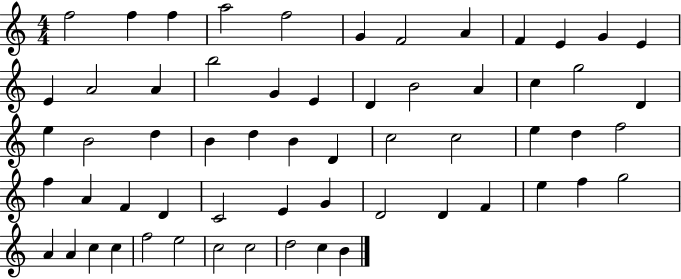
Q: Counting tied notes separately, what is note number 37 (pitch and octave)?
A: F5